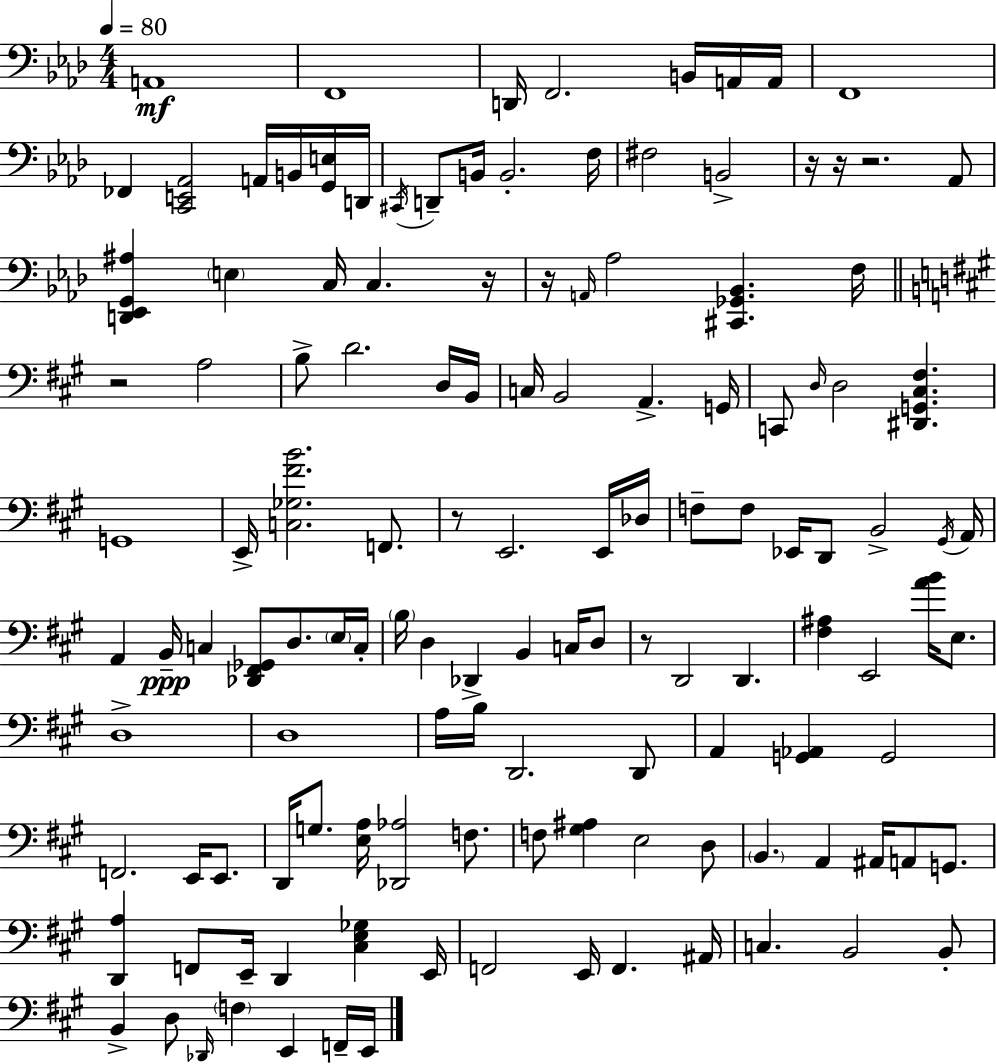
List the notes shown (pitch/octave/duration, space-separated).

A2/w F2/w D2/s F2/h. B2/s A2/s A2/s F2/w Fb2/q [C2,E2,Ab2]/h A2/s B2/s [G2,E3]/s D2/s {C#2/s} D2/e B2/s B2/h. F3/s F#3/h B2/h R/s R/s R/h. Ab2/e [D2,Eb2,G2,A#3]/q E3/q C3/s C3/q. R/s R/s {A2/s} Ab3/h [C#2,Gb2,Bb2]/q. F3/s R/h A3/h B3/e D4/h. D3/s B2/s C3/s B2/h A2/q. G2/s C2/e {D3/s} D3/h [D#2,G2,C#3,F#3]/q. G2/w E2/s [C3,Gb3,F#4,B4]/h. F2/e. R/e E2/h. E2/s Db3/s F3/e F3/e Eb2/s D2/e B2/h {G#2/s} A2/s A2/q B2/s C3/q [Db2,F#2,Gb2]/e D3/e. E3/s C3/s B3/s D3/q Db2/q B2/q C3/s D3/e R/e D2/h D2/q. [F#3,A#3]/q E2/h [A4,B4]/s E3/e. D3/w D3/w A3/s B3/s D2/h. D2/e A2/q [G2,Ab2]/q G2/h F2/h. E2/s E2/e. D2/s G3/e. [E3,A3]/s [Db2,Ab3]/h F3/e. F3/e [G#3,A#3]/q E3/h D3/e B2/q. A2/q A#2/s A2/e G2/e. [D2,A3]/q F2/e E2/s D2/q [C#3,E3,Gb3]/q E2/s F2/h E2/s F2/q. A#2/s C3/q. B2/h B2/e B2/q D3/e {Db2/s} F3/q E2/q F2/s E2/s